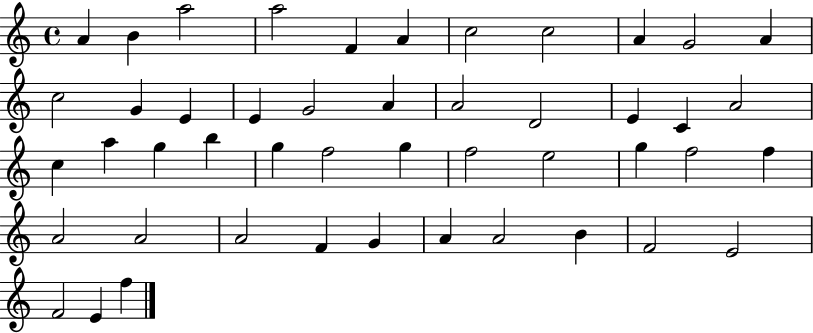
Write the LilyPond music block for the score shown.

{
  \clef treble
  \time 4/4
  \defaultTimeSignature
  \key c \major
  a'4 b'4 a''2 | a''2 f'4 a'4 | c''2 c''2 | a'4 g'2 a'4 | \break c''2 g'4 e'4 | e'4 g'2 a'4 | a'2 d'2 | e'4 c'4 a'2 | \break c''4 a''4 g''4 b''4 | g''4 f''2 g''4 | f''2 e''2 | g''4 f''2 f''4 | \break a'2 a'2 | a'2 f'4 g'4 | a'4 a'2 b'4 | f'2 e'2 | \break f'2 e'4 f''4 | \bar "|."
}